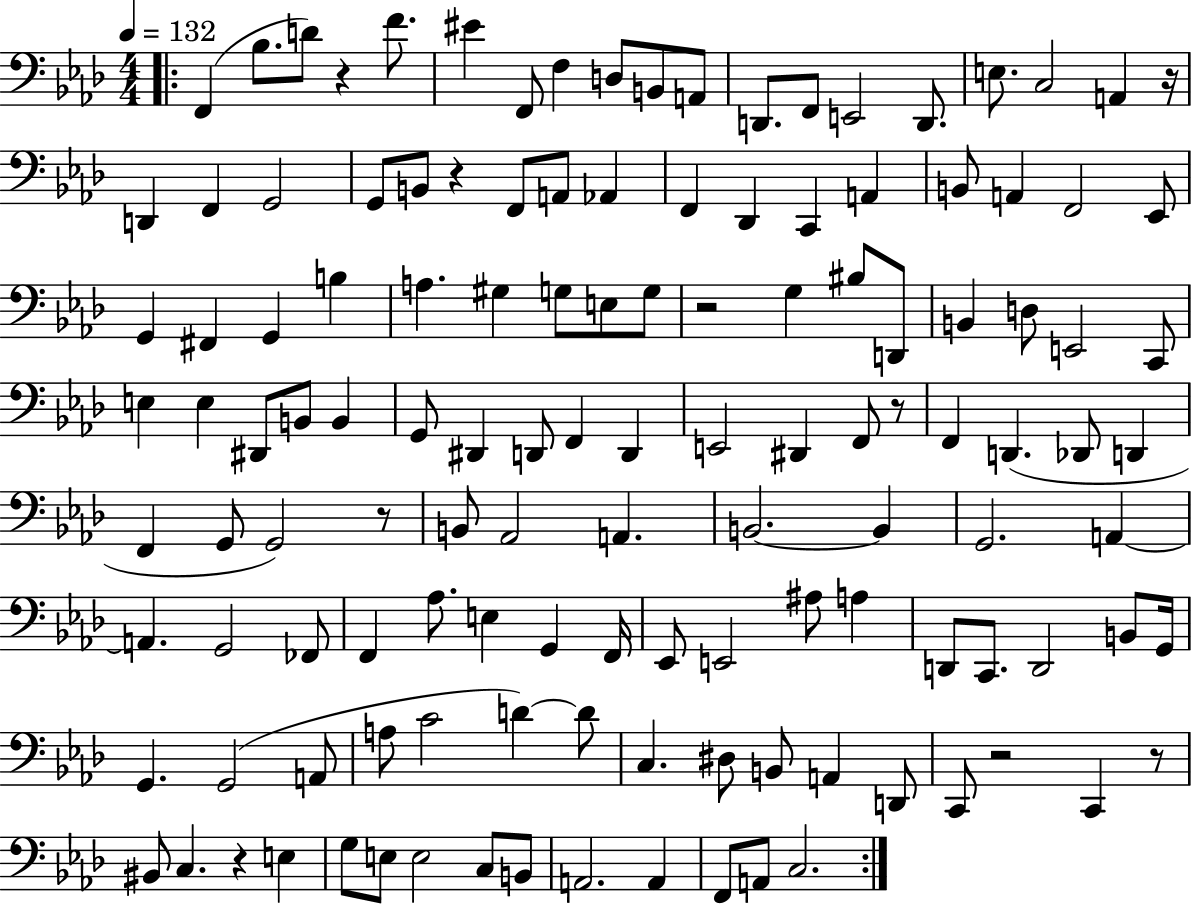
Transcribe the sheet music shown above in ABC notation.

X:1
T:
M:4/4
L:1/8
Q:1/4=132
K:Ab clef=bass
|: (F,,2 B,3/2 =D) z2 F3/2 | ^E2 F,, F,2 =D, =B,, =A,, | =D,,3/2 F,, =E,,4 =D,,3/2 | =E,3/2 C,4 =A,,2 z/2 |
=D,,2 F,,2 G,,4 | G,, =B,, z2 F,, =A,, _A,,2 | F,,2 D,,2 C,,2 =A,,2 | =B,, =A,,2 F,,4 E,, |
G,,2 ^F,,2 G,,2 =B,2 | =A,3 ^G,2 =G, =E, =G, | z4 G,2 ^B, =D,, | =B,,2 =D, =E,,4 C,, |
=E,2 =E,2 ^D,, =B,, =B,,2 | G,, ^D,,2 =D,, F,,2 =D,,2 | =E,,4 ^D,,2 F,, z | F,,2 (=D,,3 _D,, =D,,2 |
F,,2 G,, G,,4) z | =B,, A,,4 =A,,3 | =B,,6- =B,,2 | G,,6 =A,,2- |
=A,,3 G,,4 _F,, | F,,2 A,3/2 =E,2 G,,2 F,,/2 | E,, =E,,4 ^A, =A,2 | =D,, C,,3/2 =D,,4 =B,, G,,/2 |
G,,3 (G,,4 =A,, | =A, C4 =D2-) =D | C,3 ^D, =B,, =A,,2 =D,, | C,, z4 C,,2 z |
^B,, C,3 z2 =E,2 | G, =E, =E,4 C, =B,, | =A,,6 =A,,2 | F,, =A,, C,6 :|